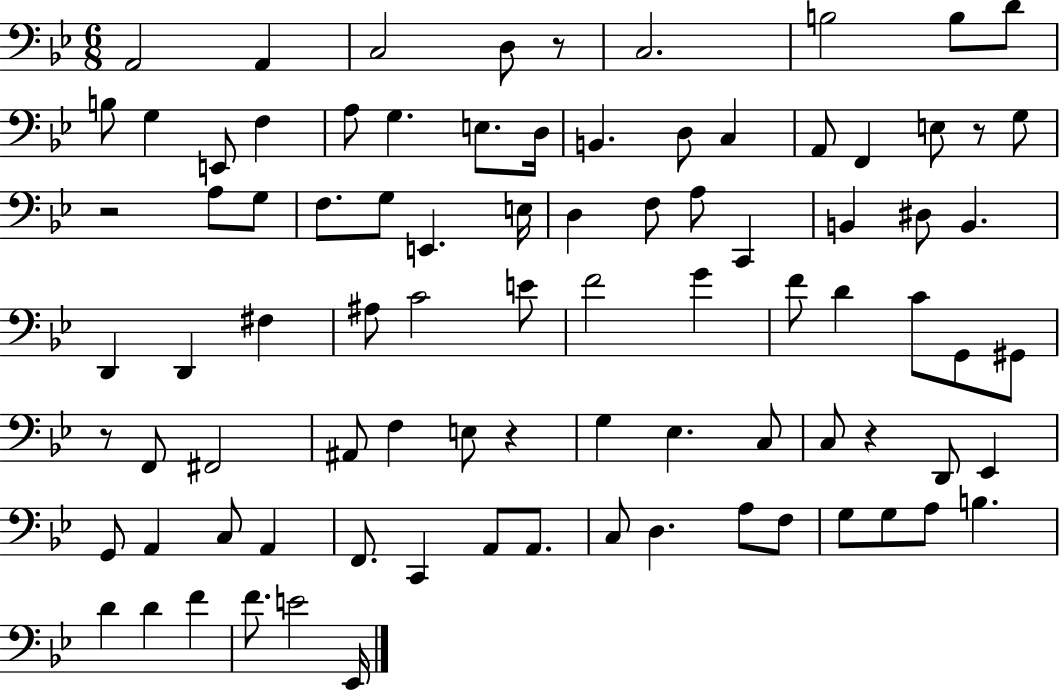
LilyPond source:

{
  \clef bass
  \numericTimeSignature
  \time 6/8
  \key bes \major
  a,2 a,4 | c2 d8 r8 | c2. | b2 b8 d'8 | \break b8 g4 e,8 f4 | a8 g4. e8. d16 | b,4. d8 c4 | a,8 f,4 e8 r8 g8 | \break r2 a8 g8 | f8. g8 e,4. e16 | d4 f8 a8 c,4 | b,4 dis8 b,4. | \break d,4 d,4 fis4 | ais8 c'2 e'8 | f'2 g'4 | f'8 d'4 c'8 g,8 gis,8 | \break r8 f,8 fis,2 | ais,8 f4 e8 r4 | g4 ees4. c8 | c8 r4 d,8 ees,4 | \break g,8 a,4 c8 a,4 | f,8. c,4 a,8 a,8. | c8 d4. a8 f8 | g8 g8 a8 b4. | \break d'4 d'4 f'4 | f'8. e'2 ees,16 | \bar "|."
}